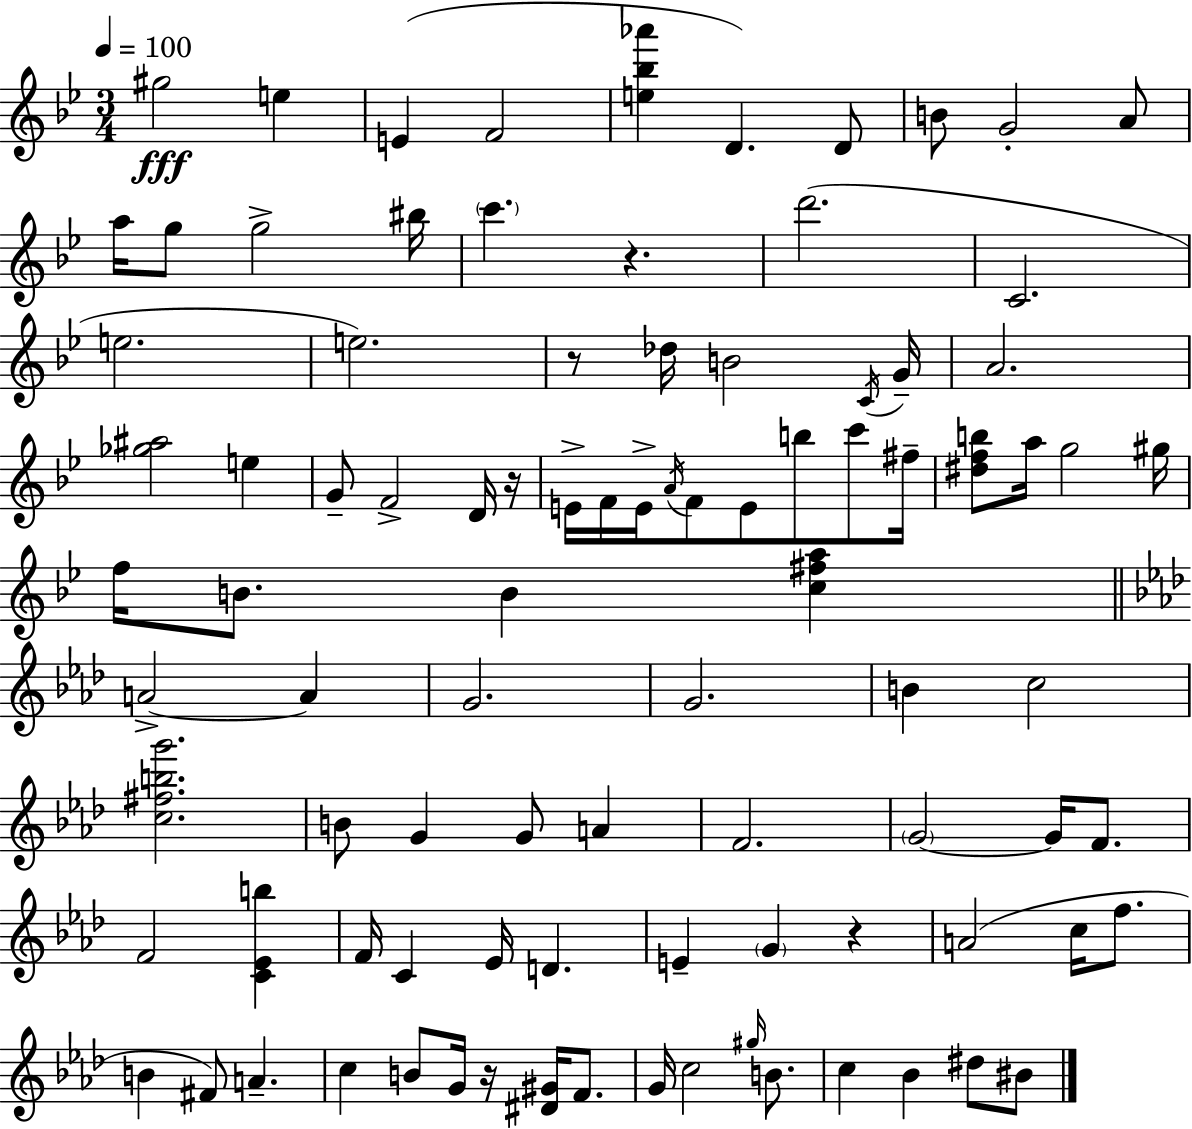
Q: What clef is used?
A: treble